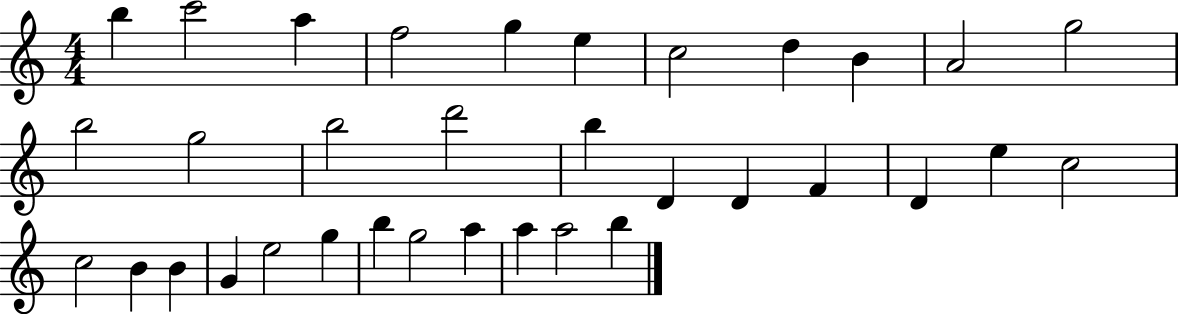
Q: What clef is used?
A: treble